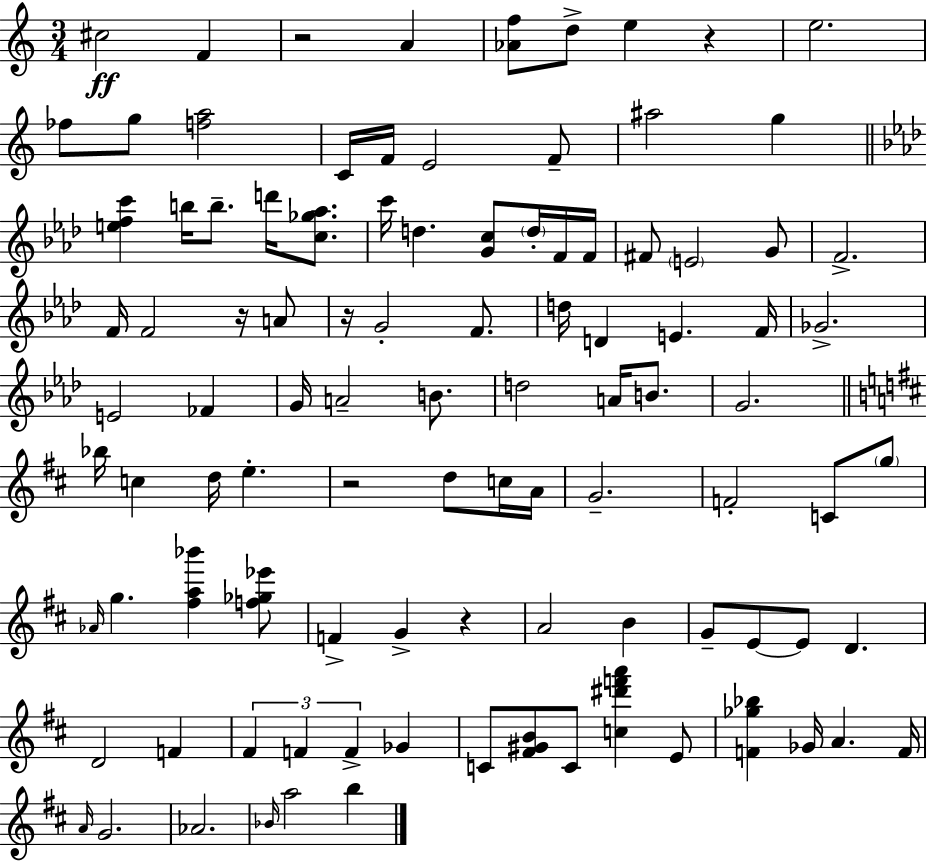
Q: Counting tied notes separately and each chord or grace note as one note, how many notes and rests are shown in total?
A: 100